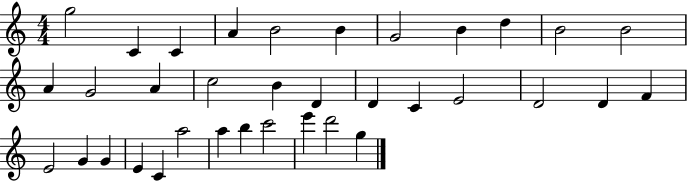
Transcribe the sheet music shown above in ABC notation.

X:1
T:
M:4/4
L:1/8
K:C
g4 C2 C2 | A2 B4 B2 | G4 B2 d2 | B4 B4 |
A2 G4 A2 | c4 B2 D2 | D2 C2 E4 | D4 D2 F2 |
E4 G2 G2 | E2 C2 a4 | a2 b2 c'4 | e'2 d'4 g2 |]